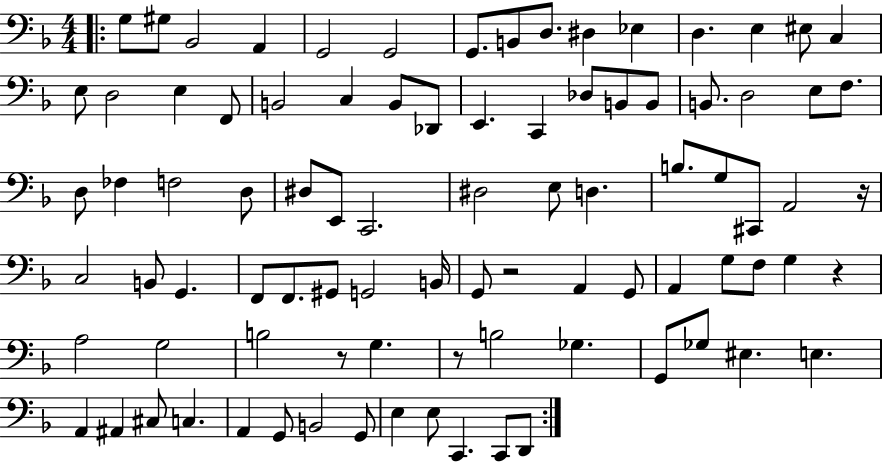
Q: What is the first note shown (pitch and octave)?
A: G3